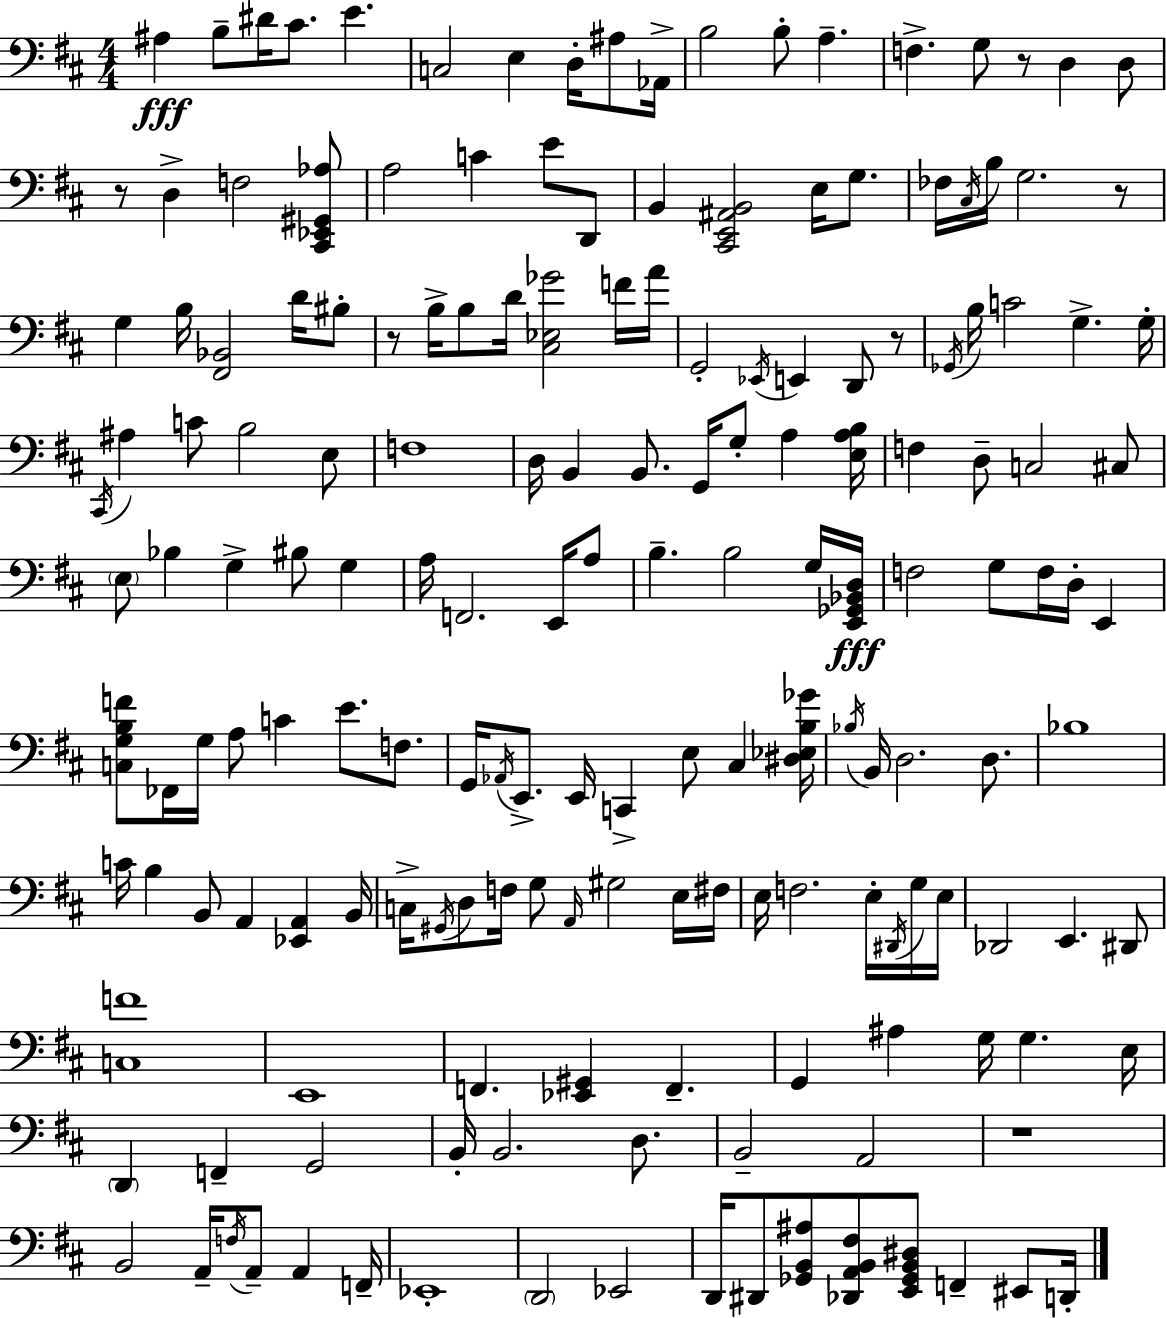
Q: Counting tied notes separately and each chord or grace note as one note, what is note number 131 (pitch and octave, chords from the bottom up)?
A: D#2